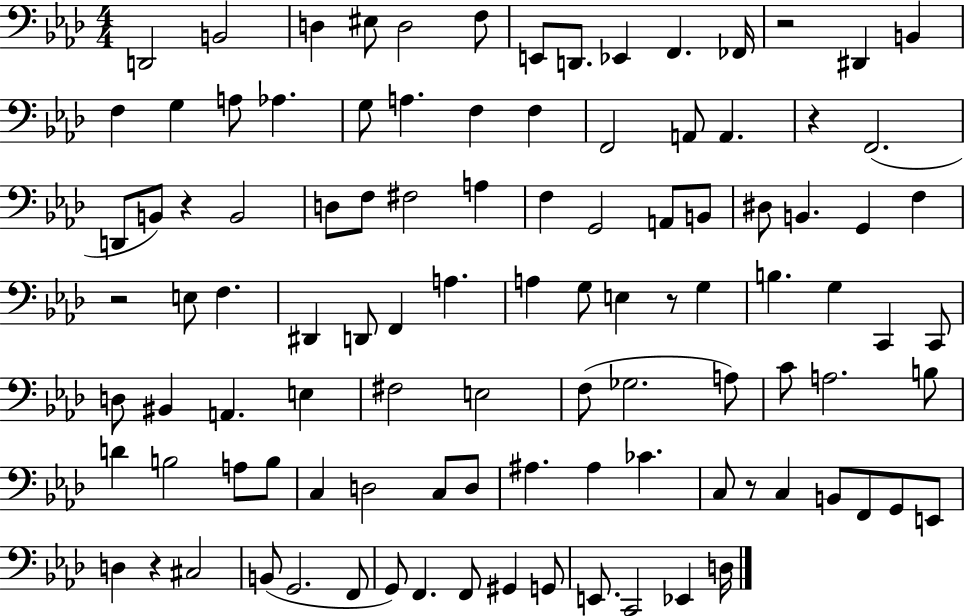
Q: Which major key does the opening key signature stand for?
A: Ab major